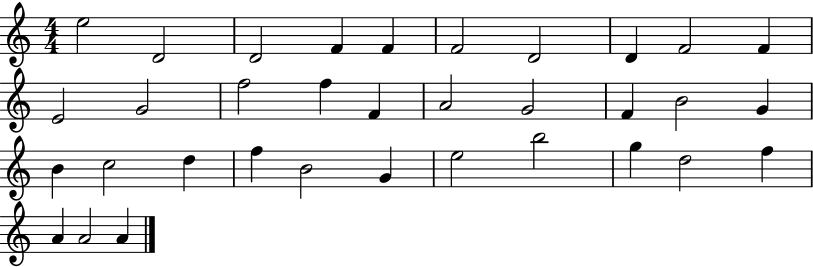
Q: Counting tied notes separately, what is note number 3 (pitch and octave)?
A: D4